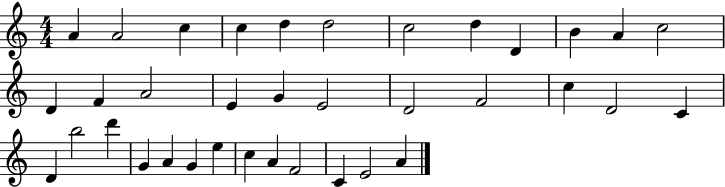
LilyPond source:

{
  \clef treble
  \numericTimeSignature
  \time 4/4
  \key c \major
  a'4 a'2 c''4 | c''4 d''4 d''2 | c''2 d''4 d'4 | b'4 a'4 c''2 | \break d'4 f'4 a'2 | e'4 g'4 e'2 | d'2 f'2 | c''4 d'2 c'4 | \break d'4 b''2 d'''4 | g'4 a'4 g'4 e''4 | c''4 a'4 f'2 | c'4 e'2 a'4 | \break \bar "|."
}